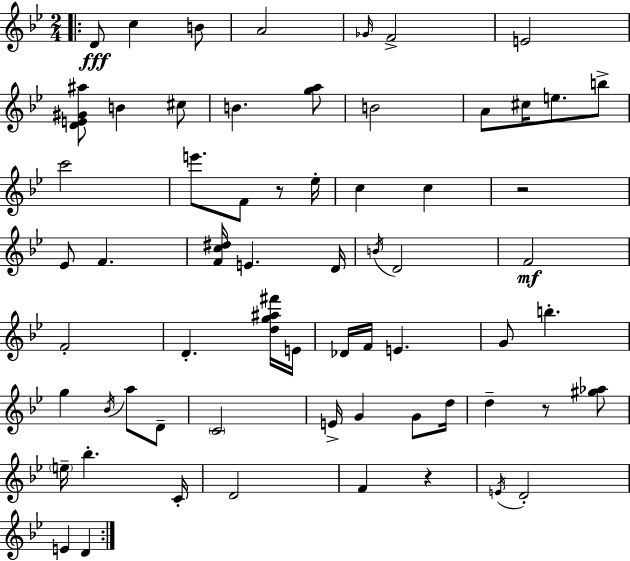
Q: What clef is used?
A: treble